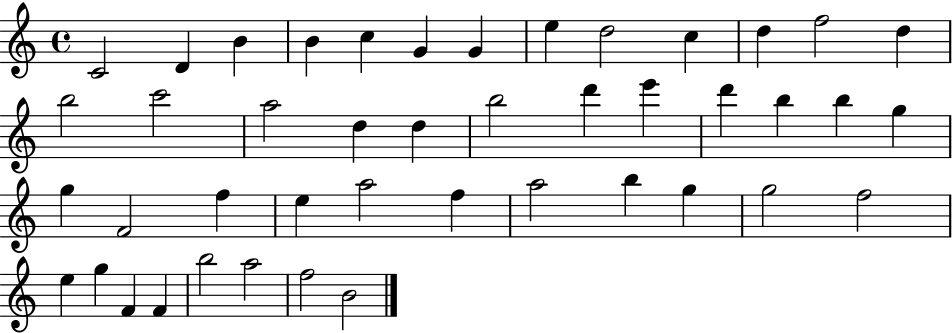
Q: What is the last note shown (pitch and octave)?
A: B4